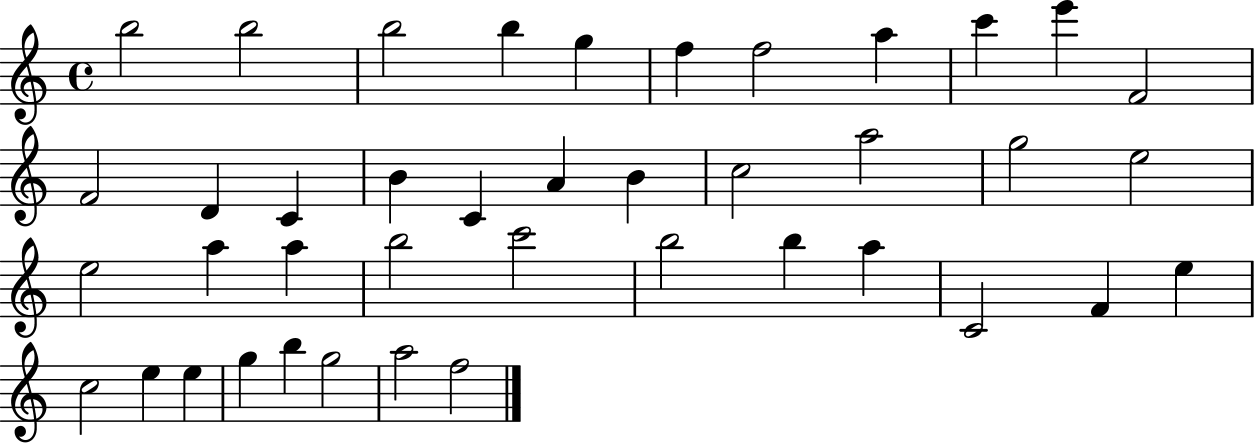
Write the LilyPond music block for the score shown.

{
  \clef treble
  \time 4/4
  \defaultTimeSignature
  \key c \major
  b''2 b''2 | b''2 b''4 g''4 | f''4 f''2 a''4 | c'''4 e'''4 f'2 | \break f'2 d'4 c'4 | b'4 c'4 a'4 b'4 | c''2 a''2 | g''2 e''2 | \break e''2 a''4 a''4 | b''2 c'''2 | b''2 b''4 a''4 | c'2 f'4 e''4 | \break c''2 e''4 e''4 | g''4 b''4 g''2 | a''2 f''2 | \bar "|."
}